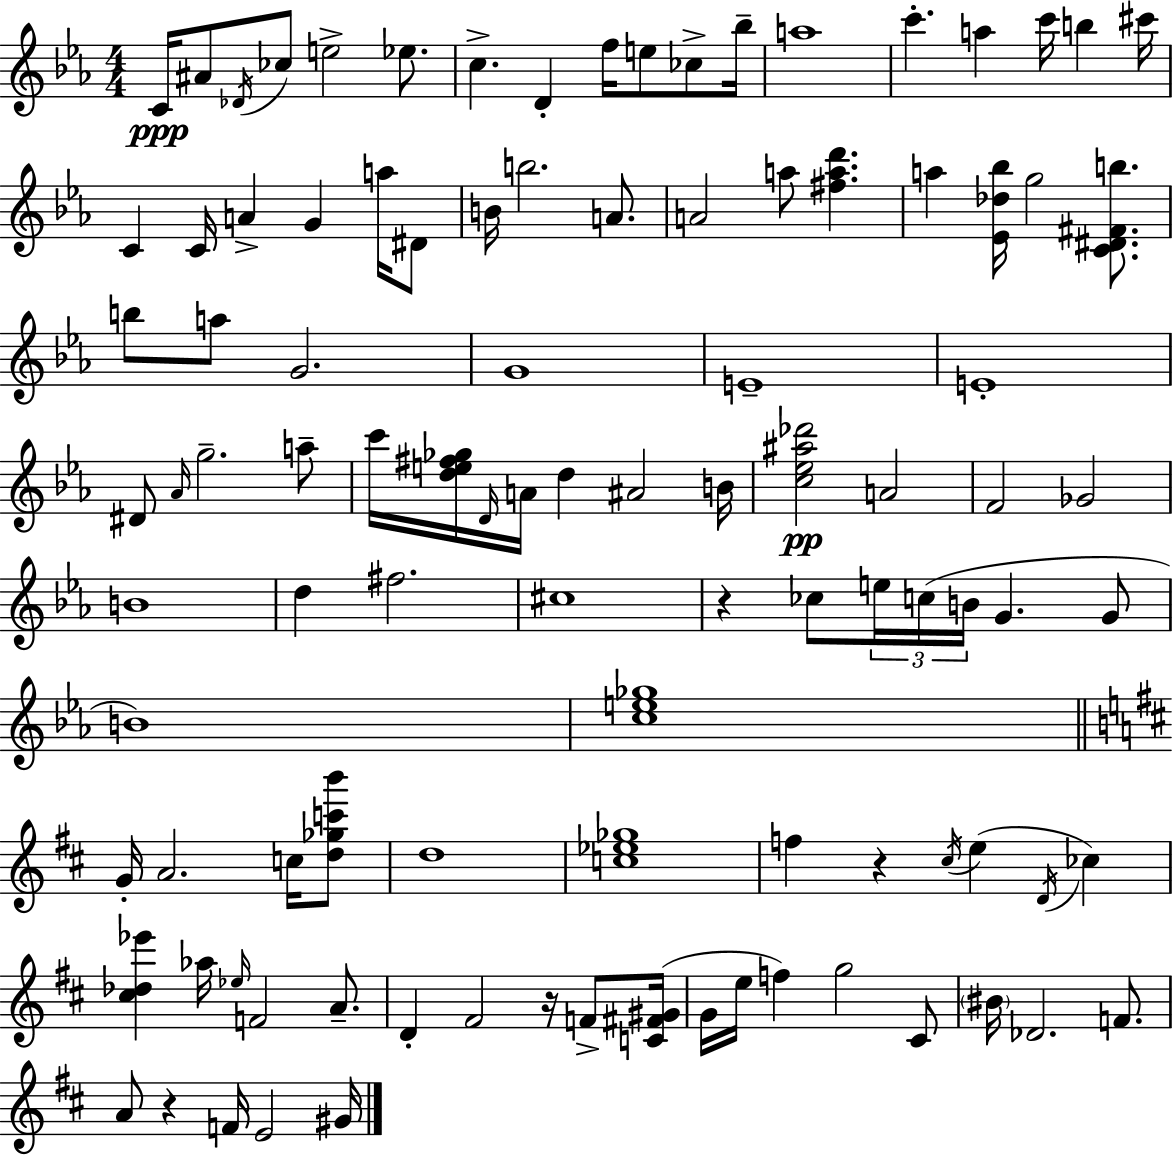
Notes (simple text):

C4/s A#4/e {Db4/s} Cb5/e E5/h Eb5/e. C5/q. D4/q F5/s E5/e Cb5/e Bb5/s A5/w C6/q. A5/q C6/s B5/q C#6/s C4/q C4/s A4/q G4/q A5/s D#4/e B4/s B5/h. A4/e. A4/h A5/e [F#5,A5,D6]/q. A5/q [Eb4,Db5,Bb5]/s G5/h [C4,D#4,F#4,B5]/e. B5/e A5/e G4/h. G4/w E4/w E4/w D#4/e {Ab4/s} G5/h. A5/e C6/s [D5,E5,F#5,Gb5]/s {D4/s} A4/s D5/q A#4/h B4/s [C5,Eb5,A#5,Db6]/h A4/h F4/h Gb4/h B4/w D5/q F#5/h. C#5/w R/q Cb5/e 3(E5/s C5/s B4/s) G4/q. G4/e B4/w [C5,E5,Gb5]/w G4/s A4/h. C5/s [D5,Gb5,C6,B6]/e D5/w [C5,Eb5,Gb5]/w F5/q R/q {C#5/s} E5/q {D4/s} Cb5/q [C#5,Db5,Eb6]/q Ab5/s {Eb5/s} F4/h A4/e. D4/q F#4/h R/s F4/e [C4,F#4,G#4]/s G4/s E5/s F5/q G5/h C#4/e B#4/s Db4/h. F4/e. A4/e R/q F4/s E4/h G#4/s